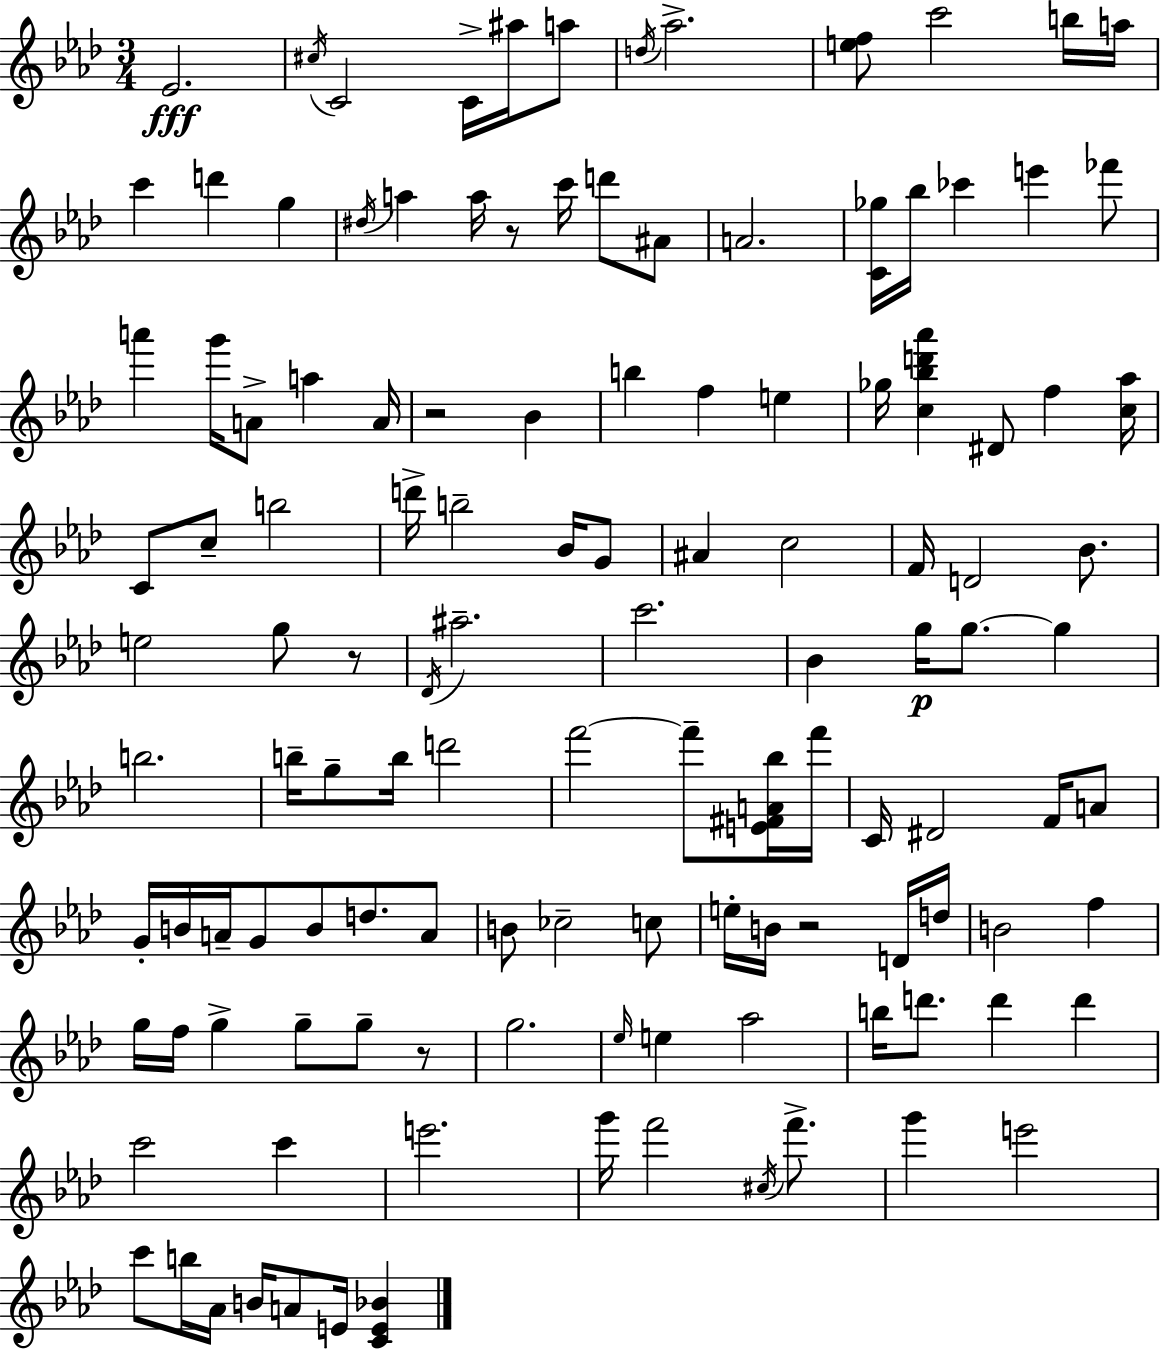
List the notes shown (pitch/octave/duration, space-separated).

Eb4/h. {C#5/s} C4/h C4/s A#5/s A5/e {D5/s} Ab5/h. [E5,F5]/e C6/h B5/s A5/s C6/q D6/q G5/q {D#5/s} A5/q A5/s R/e C6/s D6/e A#4/e A4/h. [C4,Gb5]/s Bb5/s Cb6/q E6/q Fb6/e A6/q G6/s A4/e A5/q A4/s R/h Bb4/q B5/q F5/q E5/q Gb5/s [C5,Bb5,D6,Ab6]/q D#4/e F5/q [C5,Ab5]/s C4/e C5/e B5/h D6/s B5/h Bb4/s G4/e A#4/q C5/h F4/s D4/h Bb4/e. E5/h G5/e R/e {Db4/s} A#5/h. C6/h. Bb4/q G5/s G5/e. G5/q B5/h. B5/s G5/e B5/s D6/h F6/h F6/e [E4,F#4,A4,Bb5]/s F6/s C4/s D#4/h F4/s A4/e G4/s B4/s A4/s G4/e B4/e D5/e. A4/e B4/e Cb5/h C5/e E5/s B4/s R/h D4/s D5/s B4/h F5/q G5/s F5/s G5/q G5/e G5/e R/e G5/h. {Eb5/s} E5/q Ab5/h B5/s D6/e. D6/q D6/q C6/h C6/q E6/h. G6/s F6/h {C#5/s} F6/e. G6/q E6/h C6/e B5/s Ab4/s B4/s A4/e E4/s [C4,E4,Bb4]/q